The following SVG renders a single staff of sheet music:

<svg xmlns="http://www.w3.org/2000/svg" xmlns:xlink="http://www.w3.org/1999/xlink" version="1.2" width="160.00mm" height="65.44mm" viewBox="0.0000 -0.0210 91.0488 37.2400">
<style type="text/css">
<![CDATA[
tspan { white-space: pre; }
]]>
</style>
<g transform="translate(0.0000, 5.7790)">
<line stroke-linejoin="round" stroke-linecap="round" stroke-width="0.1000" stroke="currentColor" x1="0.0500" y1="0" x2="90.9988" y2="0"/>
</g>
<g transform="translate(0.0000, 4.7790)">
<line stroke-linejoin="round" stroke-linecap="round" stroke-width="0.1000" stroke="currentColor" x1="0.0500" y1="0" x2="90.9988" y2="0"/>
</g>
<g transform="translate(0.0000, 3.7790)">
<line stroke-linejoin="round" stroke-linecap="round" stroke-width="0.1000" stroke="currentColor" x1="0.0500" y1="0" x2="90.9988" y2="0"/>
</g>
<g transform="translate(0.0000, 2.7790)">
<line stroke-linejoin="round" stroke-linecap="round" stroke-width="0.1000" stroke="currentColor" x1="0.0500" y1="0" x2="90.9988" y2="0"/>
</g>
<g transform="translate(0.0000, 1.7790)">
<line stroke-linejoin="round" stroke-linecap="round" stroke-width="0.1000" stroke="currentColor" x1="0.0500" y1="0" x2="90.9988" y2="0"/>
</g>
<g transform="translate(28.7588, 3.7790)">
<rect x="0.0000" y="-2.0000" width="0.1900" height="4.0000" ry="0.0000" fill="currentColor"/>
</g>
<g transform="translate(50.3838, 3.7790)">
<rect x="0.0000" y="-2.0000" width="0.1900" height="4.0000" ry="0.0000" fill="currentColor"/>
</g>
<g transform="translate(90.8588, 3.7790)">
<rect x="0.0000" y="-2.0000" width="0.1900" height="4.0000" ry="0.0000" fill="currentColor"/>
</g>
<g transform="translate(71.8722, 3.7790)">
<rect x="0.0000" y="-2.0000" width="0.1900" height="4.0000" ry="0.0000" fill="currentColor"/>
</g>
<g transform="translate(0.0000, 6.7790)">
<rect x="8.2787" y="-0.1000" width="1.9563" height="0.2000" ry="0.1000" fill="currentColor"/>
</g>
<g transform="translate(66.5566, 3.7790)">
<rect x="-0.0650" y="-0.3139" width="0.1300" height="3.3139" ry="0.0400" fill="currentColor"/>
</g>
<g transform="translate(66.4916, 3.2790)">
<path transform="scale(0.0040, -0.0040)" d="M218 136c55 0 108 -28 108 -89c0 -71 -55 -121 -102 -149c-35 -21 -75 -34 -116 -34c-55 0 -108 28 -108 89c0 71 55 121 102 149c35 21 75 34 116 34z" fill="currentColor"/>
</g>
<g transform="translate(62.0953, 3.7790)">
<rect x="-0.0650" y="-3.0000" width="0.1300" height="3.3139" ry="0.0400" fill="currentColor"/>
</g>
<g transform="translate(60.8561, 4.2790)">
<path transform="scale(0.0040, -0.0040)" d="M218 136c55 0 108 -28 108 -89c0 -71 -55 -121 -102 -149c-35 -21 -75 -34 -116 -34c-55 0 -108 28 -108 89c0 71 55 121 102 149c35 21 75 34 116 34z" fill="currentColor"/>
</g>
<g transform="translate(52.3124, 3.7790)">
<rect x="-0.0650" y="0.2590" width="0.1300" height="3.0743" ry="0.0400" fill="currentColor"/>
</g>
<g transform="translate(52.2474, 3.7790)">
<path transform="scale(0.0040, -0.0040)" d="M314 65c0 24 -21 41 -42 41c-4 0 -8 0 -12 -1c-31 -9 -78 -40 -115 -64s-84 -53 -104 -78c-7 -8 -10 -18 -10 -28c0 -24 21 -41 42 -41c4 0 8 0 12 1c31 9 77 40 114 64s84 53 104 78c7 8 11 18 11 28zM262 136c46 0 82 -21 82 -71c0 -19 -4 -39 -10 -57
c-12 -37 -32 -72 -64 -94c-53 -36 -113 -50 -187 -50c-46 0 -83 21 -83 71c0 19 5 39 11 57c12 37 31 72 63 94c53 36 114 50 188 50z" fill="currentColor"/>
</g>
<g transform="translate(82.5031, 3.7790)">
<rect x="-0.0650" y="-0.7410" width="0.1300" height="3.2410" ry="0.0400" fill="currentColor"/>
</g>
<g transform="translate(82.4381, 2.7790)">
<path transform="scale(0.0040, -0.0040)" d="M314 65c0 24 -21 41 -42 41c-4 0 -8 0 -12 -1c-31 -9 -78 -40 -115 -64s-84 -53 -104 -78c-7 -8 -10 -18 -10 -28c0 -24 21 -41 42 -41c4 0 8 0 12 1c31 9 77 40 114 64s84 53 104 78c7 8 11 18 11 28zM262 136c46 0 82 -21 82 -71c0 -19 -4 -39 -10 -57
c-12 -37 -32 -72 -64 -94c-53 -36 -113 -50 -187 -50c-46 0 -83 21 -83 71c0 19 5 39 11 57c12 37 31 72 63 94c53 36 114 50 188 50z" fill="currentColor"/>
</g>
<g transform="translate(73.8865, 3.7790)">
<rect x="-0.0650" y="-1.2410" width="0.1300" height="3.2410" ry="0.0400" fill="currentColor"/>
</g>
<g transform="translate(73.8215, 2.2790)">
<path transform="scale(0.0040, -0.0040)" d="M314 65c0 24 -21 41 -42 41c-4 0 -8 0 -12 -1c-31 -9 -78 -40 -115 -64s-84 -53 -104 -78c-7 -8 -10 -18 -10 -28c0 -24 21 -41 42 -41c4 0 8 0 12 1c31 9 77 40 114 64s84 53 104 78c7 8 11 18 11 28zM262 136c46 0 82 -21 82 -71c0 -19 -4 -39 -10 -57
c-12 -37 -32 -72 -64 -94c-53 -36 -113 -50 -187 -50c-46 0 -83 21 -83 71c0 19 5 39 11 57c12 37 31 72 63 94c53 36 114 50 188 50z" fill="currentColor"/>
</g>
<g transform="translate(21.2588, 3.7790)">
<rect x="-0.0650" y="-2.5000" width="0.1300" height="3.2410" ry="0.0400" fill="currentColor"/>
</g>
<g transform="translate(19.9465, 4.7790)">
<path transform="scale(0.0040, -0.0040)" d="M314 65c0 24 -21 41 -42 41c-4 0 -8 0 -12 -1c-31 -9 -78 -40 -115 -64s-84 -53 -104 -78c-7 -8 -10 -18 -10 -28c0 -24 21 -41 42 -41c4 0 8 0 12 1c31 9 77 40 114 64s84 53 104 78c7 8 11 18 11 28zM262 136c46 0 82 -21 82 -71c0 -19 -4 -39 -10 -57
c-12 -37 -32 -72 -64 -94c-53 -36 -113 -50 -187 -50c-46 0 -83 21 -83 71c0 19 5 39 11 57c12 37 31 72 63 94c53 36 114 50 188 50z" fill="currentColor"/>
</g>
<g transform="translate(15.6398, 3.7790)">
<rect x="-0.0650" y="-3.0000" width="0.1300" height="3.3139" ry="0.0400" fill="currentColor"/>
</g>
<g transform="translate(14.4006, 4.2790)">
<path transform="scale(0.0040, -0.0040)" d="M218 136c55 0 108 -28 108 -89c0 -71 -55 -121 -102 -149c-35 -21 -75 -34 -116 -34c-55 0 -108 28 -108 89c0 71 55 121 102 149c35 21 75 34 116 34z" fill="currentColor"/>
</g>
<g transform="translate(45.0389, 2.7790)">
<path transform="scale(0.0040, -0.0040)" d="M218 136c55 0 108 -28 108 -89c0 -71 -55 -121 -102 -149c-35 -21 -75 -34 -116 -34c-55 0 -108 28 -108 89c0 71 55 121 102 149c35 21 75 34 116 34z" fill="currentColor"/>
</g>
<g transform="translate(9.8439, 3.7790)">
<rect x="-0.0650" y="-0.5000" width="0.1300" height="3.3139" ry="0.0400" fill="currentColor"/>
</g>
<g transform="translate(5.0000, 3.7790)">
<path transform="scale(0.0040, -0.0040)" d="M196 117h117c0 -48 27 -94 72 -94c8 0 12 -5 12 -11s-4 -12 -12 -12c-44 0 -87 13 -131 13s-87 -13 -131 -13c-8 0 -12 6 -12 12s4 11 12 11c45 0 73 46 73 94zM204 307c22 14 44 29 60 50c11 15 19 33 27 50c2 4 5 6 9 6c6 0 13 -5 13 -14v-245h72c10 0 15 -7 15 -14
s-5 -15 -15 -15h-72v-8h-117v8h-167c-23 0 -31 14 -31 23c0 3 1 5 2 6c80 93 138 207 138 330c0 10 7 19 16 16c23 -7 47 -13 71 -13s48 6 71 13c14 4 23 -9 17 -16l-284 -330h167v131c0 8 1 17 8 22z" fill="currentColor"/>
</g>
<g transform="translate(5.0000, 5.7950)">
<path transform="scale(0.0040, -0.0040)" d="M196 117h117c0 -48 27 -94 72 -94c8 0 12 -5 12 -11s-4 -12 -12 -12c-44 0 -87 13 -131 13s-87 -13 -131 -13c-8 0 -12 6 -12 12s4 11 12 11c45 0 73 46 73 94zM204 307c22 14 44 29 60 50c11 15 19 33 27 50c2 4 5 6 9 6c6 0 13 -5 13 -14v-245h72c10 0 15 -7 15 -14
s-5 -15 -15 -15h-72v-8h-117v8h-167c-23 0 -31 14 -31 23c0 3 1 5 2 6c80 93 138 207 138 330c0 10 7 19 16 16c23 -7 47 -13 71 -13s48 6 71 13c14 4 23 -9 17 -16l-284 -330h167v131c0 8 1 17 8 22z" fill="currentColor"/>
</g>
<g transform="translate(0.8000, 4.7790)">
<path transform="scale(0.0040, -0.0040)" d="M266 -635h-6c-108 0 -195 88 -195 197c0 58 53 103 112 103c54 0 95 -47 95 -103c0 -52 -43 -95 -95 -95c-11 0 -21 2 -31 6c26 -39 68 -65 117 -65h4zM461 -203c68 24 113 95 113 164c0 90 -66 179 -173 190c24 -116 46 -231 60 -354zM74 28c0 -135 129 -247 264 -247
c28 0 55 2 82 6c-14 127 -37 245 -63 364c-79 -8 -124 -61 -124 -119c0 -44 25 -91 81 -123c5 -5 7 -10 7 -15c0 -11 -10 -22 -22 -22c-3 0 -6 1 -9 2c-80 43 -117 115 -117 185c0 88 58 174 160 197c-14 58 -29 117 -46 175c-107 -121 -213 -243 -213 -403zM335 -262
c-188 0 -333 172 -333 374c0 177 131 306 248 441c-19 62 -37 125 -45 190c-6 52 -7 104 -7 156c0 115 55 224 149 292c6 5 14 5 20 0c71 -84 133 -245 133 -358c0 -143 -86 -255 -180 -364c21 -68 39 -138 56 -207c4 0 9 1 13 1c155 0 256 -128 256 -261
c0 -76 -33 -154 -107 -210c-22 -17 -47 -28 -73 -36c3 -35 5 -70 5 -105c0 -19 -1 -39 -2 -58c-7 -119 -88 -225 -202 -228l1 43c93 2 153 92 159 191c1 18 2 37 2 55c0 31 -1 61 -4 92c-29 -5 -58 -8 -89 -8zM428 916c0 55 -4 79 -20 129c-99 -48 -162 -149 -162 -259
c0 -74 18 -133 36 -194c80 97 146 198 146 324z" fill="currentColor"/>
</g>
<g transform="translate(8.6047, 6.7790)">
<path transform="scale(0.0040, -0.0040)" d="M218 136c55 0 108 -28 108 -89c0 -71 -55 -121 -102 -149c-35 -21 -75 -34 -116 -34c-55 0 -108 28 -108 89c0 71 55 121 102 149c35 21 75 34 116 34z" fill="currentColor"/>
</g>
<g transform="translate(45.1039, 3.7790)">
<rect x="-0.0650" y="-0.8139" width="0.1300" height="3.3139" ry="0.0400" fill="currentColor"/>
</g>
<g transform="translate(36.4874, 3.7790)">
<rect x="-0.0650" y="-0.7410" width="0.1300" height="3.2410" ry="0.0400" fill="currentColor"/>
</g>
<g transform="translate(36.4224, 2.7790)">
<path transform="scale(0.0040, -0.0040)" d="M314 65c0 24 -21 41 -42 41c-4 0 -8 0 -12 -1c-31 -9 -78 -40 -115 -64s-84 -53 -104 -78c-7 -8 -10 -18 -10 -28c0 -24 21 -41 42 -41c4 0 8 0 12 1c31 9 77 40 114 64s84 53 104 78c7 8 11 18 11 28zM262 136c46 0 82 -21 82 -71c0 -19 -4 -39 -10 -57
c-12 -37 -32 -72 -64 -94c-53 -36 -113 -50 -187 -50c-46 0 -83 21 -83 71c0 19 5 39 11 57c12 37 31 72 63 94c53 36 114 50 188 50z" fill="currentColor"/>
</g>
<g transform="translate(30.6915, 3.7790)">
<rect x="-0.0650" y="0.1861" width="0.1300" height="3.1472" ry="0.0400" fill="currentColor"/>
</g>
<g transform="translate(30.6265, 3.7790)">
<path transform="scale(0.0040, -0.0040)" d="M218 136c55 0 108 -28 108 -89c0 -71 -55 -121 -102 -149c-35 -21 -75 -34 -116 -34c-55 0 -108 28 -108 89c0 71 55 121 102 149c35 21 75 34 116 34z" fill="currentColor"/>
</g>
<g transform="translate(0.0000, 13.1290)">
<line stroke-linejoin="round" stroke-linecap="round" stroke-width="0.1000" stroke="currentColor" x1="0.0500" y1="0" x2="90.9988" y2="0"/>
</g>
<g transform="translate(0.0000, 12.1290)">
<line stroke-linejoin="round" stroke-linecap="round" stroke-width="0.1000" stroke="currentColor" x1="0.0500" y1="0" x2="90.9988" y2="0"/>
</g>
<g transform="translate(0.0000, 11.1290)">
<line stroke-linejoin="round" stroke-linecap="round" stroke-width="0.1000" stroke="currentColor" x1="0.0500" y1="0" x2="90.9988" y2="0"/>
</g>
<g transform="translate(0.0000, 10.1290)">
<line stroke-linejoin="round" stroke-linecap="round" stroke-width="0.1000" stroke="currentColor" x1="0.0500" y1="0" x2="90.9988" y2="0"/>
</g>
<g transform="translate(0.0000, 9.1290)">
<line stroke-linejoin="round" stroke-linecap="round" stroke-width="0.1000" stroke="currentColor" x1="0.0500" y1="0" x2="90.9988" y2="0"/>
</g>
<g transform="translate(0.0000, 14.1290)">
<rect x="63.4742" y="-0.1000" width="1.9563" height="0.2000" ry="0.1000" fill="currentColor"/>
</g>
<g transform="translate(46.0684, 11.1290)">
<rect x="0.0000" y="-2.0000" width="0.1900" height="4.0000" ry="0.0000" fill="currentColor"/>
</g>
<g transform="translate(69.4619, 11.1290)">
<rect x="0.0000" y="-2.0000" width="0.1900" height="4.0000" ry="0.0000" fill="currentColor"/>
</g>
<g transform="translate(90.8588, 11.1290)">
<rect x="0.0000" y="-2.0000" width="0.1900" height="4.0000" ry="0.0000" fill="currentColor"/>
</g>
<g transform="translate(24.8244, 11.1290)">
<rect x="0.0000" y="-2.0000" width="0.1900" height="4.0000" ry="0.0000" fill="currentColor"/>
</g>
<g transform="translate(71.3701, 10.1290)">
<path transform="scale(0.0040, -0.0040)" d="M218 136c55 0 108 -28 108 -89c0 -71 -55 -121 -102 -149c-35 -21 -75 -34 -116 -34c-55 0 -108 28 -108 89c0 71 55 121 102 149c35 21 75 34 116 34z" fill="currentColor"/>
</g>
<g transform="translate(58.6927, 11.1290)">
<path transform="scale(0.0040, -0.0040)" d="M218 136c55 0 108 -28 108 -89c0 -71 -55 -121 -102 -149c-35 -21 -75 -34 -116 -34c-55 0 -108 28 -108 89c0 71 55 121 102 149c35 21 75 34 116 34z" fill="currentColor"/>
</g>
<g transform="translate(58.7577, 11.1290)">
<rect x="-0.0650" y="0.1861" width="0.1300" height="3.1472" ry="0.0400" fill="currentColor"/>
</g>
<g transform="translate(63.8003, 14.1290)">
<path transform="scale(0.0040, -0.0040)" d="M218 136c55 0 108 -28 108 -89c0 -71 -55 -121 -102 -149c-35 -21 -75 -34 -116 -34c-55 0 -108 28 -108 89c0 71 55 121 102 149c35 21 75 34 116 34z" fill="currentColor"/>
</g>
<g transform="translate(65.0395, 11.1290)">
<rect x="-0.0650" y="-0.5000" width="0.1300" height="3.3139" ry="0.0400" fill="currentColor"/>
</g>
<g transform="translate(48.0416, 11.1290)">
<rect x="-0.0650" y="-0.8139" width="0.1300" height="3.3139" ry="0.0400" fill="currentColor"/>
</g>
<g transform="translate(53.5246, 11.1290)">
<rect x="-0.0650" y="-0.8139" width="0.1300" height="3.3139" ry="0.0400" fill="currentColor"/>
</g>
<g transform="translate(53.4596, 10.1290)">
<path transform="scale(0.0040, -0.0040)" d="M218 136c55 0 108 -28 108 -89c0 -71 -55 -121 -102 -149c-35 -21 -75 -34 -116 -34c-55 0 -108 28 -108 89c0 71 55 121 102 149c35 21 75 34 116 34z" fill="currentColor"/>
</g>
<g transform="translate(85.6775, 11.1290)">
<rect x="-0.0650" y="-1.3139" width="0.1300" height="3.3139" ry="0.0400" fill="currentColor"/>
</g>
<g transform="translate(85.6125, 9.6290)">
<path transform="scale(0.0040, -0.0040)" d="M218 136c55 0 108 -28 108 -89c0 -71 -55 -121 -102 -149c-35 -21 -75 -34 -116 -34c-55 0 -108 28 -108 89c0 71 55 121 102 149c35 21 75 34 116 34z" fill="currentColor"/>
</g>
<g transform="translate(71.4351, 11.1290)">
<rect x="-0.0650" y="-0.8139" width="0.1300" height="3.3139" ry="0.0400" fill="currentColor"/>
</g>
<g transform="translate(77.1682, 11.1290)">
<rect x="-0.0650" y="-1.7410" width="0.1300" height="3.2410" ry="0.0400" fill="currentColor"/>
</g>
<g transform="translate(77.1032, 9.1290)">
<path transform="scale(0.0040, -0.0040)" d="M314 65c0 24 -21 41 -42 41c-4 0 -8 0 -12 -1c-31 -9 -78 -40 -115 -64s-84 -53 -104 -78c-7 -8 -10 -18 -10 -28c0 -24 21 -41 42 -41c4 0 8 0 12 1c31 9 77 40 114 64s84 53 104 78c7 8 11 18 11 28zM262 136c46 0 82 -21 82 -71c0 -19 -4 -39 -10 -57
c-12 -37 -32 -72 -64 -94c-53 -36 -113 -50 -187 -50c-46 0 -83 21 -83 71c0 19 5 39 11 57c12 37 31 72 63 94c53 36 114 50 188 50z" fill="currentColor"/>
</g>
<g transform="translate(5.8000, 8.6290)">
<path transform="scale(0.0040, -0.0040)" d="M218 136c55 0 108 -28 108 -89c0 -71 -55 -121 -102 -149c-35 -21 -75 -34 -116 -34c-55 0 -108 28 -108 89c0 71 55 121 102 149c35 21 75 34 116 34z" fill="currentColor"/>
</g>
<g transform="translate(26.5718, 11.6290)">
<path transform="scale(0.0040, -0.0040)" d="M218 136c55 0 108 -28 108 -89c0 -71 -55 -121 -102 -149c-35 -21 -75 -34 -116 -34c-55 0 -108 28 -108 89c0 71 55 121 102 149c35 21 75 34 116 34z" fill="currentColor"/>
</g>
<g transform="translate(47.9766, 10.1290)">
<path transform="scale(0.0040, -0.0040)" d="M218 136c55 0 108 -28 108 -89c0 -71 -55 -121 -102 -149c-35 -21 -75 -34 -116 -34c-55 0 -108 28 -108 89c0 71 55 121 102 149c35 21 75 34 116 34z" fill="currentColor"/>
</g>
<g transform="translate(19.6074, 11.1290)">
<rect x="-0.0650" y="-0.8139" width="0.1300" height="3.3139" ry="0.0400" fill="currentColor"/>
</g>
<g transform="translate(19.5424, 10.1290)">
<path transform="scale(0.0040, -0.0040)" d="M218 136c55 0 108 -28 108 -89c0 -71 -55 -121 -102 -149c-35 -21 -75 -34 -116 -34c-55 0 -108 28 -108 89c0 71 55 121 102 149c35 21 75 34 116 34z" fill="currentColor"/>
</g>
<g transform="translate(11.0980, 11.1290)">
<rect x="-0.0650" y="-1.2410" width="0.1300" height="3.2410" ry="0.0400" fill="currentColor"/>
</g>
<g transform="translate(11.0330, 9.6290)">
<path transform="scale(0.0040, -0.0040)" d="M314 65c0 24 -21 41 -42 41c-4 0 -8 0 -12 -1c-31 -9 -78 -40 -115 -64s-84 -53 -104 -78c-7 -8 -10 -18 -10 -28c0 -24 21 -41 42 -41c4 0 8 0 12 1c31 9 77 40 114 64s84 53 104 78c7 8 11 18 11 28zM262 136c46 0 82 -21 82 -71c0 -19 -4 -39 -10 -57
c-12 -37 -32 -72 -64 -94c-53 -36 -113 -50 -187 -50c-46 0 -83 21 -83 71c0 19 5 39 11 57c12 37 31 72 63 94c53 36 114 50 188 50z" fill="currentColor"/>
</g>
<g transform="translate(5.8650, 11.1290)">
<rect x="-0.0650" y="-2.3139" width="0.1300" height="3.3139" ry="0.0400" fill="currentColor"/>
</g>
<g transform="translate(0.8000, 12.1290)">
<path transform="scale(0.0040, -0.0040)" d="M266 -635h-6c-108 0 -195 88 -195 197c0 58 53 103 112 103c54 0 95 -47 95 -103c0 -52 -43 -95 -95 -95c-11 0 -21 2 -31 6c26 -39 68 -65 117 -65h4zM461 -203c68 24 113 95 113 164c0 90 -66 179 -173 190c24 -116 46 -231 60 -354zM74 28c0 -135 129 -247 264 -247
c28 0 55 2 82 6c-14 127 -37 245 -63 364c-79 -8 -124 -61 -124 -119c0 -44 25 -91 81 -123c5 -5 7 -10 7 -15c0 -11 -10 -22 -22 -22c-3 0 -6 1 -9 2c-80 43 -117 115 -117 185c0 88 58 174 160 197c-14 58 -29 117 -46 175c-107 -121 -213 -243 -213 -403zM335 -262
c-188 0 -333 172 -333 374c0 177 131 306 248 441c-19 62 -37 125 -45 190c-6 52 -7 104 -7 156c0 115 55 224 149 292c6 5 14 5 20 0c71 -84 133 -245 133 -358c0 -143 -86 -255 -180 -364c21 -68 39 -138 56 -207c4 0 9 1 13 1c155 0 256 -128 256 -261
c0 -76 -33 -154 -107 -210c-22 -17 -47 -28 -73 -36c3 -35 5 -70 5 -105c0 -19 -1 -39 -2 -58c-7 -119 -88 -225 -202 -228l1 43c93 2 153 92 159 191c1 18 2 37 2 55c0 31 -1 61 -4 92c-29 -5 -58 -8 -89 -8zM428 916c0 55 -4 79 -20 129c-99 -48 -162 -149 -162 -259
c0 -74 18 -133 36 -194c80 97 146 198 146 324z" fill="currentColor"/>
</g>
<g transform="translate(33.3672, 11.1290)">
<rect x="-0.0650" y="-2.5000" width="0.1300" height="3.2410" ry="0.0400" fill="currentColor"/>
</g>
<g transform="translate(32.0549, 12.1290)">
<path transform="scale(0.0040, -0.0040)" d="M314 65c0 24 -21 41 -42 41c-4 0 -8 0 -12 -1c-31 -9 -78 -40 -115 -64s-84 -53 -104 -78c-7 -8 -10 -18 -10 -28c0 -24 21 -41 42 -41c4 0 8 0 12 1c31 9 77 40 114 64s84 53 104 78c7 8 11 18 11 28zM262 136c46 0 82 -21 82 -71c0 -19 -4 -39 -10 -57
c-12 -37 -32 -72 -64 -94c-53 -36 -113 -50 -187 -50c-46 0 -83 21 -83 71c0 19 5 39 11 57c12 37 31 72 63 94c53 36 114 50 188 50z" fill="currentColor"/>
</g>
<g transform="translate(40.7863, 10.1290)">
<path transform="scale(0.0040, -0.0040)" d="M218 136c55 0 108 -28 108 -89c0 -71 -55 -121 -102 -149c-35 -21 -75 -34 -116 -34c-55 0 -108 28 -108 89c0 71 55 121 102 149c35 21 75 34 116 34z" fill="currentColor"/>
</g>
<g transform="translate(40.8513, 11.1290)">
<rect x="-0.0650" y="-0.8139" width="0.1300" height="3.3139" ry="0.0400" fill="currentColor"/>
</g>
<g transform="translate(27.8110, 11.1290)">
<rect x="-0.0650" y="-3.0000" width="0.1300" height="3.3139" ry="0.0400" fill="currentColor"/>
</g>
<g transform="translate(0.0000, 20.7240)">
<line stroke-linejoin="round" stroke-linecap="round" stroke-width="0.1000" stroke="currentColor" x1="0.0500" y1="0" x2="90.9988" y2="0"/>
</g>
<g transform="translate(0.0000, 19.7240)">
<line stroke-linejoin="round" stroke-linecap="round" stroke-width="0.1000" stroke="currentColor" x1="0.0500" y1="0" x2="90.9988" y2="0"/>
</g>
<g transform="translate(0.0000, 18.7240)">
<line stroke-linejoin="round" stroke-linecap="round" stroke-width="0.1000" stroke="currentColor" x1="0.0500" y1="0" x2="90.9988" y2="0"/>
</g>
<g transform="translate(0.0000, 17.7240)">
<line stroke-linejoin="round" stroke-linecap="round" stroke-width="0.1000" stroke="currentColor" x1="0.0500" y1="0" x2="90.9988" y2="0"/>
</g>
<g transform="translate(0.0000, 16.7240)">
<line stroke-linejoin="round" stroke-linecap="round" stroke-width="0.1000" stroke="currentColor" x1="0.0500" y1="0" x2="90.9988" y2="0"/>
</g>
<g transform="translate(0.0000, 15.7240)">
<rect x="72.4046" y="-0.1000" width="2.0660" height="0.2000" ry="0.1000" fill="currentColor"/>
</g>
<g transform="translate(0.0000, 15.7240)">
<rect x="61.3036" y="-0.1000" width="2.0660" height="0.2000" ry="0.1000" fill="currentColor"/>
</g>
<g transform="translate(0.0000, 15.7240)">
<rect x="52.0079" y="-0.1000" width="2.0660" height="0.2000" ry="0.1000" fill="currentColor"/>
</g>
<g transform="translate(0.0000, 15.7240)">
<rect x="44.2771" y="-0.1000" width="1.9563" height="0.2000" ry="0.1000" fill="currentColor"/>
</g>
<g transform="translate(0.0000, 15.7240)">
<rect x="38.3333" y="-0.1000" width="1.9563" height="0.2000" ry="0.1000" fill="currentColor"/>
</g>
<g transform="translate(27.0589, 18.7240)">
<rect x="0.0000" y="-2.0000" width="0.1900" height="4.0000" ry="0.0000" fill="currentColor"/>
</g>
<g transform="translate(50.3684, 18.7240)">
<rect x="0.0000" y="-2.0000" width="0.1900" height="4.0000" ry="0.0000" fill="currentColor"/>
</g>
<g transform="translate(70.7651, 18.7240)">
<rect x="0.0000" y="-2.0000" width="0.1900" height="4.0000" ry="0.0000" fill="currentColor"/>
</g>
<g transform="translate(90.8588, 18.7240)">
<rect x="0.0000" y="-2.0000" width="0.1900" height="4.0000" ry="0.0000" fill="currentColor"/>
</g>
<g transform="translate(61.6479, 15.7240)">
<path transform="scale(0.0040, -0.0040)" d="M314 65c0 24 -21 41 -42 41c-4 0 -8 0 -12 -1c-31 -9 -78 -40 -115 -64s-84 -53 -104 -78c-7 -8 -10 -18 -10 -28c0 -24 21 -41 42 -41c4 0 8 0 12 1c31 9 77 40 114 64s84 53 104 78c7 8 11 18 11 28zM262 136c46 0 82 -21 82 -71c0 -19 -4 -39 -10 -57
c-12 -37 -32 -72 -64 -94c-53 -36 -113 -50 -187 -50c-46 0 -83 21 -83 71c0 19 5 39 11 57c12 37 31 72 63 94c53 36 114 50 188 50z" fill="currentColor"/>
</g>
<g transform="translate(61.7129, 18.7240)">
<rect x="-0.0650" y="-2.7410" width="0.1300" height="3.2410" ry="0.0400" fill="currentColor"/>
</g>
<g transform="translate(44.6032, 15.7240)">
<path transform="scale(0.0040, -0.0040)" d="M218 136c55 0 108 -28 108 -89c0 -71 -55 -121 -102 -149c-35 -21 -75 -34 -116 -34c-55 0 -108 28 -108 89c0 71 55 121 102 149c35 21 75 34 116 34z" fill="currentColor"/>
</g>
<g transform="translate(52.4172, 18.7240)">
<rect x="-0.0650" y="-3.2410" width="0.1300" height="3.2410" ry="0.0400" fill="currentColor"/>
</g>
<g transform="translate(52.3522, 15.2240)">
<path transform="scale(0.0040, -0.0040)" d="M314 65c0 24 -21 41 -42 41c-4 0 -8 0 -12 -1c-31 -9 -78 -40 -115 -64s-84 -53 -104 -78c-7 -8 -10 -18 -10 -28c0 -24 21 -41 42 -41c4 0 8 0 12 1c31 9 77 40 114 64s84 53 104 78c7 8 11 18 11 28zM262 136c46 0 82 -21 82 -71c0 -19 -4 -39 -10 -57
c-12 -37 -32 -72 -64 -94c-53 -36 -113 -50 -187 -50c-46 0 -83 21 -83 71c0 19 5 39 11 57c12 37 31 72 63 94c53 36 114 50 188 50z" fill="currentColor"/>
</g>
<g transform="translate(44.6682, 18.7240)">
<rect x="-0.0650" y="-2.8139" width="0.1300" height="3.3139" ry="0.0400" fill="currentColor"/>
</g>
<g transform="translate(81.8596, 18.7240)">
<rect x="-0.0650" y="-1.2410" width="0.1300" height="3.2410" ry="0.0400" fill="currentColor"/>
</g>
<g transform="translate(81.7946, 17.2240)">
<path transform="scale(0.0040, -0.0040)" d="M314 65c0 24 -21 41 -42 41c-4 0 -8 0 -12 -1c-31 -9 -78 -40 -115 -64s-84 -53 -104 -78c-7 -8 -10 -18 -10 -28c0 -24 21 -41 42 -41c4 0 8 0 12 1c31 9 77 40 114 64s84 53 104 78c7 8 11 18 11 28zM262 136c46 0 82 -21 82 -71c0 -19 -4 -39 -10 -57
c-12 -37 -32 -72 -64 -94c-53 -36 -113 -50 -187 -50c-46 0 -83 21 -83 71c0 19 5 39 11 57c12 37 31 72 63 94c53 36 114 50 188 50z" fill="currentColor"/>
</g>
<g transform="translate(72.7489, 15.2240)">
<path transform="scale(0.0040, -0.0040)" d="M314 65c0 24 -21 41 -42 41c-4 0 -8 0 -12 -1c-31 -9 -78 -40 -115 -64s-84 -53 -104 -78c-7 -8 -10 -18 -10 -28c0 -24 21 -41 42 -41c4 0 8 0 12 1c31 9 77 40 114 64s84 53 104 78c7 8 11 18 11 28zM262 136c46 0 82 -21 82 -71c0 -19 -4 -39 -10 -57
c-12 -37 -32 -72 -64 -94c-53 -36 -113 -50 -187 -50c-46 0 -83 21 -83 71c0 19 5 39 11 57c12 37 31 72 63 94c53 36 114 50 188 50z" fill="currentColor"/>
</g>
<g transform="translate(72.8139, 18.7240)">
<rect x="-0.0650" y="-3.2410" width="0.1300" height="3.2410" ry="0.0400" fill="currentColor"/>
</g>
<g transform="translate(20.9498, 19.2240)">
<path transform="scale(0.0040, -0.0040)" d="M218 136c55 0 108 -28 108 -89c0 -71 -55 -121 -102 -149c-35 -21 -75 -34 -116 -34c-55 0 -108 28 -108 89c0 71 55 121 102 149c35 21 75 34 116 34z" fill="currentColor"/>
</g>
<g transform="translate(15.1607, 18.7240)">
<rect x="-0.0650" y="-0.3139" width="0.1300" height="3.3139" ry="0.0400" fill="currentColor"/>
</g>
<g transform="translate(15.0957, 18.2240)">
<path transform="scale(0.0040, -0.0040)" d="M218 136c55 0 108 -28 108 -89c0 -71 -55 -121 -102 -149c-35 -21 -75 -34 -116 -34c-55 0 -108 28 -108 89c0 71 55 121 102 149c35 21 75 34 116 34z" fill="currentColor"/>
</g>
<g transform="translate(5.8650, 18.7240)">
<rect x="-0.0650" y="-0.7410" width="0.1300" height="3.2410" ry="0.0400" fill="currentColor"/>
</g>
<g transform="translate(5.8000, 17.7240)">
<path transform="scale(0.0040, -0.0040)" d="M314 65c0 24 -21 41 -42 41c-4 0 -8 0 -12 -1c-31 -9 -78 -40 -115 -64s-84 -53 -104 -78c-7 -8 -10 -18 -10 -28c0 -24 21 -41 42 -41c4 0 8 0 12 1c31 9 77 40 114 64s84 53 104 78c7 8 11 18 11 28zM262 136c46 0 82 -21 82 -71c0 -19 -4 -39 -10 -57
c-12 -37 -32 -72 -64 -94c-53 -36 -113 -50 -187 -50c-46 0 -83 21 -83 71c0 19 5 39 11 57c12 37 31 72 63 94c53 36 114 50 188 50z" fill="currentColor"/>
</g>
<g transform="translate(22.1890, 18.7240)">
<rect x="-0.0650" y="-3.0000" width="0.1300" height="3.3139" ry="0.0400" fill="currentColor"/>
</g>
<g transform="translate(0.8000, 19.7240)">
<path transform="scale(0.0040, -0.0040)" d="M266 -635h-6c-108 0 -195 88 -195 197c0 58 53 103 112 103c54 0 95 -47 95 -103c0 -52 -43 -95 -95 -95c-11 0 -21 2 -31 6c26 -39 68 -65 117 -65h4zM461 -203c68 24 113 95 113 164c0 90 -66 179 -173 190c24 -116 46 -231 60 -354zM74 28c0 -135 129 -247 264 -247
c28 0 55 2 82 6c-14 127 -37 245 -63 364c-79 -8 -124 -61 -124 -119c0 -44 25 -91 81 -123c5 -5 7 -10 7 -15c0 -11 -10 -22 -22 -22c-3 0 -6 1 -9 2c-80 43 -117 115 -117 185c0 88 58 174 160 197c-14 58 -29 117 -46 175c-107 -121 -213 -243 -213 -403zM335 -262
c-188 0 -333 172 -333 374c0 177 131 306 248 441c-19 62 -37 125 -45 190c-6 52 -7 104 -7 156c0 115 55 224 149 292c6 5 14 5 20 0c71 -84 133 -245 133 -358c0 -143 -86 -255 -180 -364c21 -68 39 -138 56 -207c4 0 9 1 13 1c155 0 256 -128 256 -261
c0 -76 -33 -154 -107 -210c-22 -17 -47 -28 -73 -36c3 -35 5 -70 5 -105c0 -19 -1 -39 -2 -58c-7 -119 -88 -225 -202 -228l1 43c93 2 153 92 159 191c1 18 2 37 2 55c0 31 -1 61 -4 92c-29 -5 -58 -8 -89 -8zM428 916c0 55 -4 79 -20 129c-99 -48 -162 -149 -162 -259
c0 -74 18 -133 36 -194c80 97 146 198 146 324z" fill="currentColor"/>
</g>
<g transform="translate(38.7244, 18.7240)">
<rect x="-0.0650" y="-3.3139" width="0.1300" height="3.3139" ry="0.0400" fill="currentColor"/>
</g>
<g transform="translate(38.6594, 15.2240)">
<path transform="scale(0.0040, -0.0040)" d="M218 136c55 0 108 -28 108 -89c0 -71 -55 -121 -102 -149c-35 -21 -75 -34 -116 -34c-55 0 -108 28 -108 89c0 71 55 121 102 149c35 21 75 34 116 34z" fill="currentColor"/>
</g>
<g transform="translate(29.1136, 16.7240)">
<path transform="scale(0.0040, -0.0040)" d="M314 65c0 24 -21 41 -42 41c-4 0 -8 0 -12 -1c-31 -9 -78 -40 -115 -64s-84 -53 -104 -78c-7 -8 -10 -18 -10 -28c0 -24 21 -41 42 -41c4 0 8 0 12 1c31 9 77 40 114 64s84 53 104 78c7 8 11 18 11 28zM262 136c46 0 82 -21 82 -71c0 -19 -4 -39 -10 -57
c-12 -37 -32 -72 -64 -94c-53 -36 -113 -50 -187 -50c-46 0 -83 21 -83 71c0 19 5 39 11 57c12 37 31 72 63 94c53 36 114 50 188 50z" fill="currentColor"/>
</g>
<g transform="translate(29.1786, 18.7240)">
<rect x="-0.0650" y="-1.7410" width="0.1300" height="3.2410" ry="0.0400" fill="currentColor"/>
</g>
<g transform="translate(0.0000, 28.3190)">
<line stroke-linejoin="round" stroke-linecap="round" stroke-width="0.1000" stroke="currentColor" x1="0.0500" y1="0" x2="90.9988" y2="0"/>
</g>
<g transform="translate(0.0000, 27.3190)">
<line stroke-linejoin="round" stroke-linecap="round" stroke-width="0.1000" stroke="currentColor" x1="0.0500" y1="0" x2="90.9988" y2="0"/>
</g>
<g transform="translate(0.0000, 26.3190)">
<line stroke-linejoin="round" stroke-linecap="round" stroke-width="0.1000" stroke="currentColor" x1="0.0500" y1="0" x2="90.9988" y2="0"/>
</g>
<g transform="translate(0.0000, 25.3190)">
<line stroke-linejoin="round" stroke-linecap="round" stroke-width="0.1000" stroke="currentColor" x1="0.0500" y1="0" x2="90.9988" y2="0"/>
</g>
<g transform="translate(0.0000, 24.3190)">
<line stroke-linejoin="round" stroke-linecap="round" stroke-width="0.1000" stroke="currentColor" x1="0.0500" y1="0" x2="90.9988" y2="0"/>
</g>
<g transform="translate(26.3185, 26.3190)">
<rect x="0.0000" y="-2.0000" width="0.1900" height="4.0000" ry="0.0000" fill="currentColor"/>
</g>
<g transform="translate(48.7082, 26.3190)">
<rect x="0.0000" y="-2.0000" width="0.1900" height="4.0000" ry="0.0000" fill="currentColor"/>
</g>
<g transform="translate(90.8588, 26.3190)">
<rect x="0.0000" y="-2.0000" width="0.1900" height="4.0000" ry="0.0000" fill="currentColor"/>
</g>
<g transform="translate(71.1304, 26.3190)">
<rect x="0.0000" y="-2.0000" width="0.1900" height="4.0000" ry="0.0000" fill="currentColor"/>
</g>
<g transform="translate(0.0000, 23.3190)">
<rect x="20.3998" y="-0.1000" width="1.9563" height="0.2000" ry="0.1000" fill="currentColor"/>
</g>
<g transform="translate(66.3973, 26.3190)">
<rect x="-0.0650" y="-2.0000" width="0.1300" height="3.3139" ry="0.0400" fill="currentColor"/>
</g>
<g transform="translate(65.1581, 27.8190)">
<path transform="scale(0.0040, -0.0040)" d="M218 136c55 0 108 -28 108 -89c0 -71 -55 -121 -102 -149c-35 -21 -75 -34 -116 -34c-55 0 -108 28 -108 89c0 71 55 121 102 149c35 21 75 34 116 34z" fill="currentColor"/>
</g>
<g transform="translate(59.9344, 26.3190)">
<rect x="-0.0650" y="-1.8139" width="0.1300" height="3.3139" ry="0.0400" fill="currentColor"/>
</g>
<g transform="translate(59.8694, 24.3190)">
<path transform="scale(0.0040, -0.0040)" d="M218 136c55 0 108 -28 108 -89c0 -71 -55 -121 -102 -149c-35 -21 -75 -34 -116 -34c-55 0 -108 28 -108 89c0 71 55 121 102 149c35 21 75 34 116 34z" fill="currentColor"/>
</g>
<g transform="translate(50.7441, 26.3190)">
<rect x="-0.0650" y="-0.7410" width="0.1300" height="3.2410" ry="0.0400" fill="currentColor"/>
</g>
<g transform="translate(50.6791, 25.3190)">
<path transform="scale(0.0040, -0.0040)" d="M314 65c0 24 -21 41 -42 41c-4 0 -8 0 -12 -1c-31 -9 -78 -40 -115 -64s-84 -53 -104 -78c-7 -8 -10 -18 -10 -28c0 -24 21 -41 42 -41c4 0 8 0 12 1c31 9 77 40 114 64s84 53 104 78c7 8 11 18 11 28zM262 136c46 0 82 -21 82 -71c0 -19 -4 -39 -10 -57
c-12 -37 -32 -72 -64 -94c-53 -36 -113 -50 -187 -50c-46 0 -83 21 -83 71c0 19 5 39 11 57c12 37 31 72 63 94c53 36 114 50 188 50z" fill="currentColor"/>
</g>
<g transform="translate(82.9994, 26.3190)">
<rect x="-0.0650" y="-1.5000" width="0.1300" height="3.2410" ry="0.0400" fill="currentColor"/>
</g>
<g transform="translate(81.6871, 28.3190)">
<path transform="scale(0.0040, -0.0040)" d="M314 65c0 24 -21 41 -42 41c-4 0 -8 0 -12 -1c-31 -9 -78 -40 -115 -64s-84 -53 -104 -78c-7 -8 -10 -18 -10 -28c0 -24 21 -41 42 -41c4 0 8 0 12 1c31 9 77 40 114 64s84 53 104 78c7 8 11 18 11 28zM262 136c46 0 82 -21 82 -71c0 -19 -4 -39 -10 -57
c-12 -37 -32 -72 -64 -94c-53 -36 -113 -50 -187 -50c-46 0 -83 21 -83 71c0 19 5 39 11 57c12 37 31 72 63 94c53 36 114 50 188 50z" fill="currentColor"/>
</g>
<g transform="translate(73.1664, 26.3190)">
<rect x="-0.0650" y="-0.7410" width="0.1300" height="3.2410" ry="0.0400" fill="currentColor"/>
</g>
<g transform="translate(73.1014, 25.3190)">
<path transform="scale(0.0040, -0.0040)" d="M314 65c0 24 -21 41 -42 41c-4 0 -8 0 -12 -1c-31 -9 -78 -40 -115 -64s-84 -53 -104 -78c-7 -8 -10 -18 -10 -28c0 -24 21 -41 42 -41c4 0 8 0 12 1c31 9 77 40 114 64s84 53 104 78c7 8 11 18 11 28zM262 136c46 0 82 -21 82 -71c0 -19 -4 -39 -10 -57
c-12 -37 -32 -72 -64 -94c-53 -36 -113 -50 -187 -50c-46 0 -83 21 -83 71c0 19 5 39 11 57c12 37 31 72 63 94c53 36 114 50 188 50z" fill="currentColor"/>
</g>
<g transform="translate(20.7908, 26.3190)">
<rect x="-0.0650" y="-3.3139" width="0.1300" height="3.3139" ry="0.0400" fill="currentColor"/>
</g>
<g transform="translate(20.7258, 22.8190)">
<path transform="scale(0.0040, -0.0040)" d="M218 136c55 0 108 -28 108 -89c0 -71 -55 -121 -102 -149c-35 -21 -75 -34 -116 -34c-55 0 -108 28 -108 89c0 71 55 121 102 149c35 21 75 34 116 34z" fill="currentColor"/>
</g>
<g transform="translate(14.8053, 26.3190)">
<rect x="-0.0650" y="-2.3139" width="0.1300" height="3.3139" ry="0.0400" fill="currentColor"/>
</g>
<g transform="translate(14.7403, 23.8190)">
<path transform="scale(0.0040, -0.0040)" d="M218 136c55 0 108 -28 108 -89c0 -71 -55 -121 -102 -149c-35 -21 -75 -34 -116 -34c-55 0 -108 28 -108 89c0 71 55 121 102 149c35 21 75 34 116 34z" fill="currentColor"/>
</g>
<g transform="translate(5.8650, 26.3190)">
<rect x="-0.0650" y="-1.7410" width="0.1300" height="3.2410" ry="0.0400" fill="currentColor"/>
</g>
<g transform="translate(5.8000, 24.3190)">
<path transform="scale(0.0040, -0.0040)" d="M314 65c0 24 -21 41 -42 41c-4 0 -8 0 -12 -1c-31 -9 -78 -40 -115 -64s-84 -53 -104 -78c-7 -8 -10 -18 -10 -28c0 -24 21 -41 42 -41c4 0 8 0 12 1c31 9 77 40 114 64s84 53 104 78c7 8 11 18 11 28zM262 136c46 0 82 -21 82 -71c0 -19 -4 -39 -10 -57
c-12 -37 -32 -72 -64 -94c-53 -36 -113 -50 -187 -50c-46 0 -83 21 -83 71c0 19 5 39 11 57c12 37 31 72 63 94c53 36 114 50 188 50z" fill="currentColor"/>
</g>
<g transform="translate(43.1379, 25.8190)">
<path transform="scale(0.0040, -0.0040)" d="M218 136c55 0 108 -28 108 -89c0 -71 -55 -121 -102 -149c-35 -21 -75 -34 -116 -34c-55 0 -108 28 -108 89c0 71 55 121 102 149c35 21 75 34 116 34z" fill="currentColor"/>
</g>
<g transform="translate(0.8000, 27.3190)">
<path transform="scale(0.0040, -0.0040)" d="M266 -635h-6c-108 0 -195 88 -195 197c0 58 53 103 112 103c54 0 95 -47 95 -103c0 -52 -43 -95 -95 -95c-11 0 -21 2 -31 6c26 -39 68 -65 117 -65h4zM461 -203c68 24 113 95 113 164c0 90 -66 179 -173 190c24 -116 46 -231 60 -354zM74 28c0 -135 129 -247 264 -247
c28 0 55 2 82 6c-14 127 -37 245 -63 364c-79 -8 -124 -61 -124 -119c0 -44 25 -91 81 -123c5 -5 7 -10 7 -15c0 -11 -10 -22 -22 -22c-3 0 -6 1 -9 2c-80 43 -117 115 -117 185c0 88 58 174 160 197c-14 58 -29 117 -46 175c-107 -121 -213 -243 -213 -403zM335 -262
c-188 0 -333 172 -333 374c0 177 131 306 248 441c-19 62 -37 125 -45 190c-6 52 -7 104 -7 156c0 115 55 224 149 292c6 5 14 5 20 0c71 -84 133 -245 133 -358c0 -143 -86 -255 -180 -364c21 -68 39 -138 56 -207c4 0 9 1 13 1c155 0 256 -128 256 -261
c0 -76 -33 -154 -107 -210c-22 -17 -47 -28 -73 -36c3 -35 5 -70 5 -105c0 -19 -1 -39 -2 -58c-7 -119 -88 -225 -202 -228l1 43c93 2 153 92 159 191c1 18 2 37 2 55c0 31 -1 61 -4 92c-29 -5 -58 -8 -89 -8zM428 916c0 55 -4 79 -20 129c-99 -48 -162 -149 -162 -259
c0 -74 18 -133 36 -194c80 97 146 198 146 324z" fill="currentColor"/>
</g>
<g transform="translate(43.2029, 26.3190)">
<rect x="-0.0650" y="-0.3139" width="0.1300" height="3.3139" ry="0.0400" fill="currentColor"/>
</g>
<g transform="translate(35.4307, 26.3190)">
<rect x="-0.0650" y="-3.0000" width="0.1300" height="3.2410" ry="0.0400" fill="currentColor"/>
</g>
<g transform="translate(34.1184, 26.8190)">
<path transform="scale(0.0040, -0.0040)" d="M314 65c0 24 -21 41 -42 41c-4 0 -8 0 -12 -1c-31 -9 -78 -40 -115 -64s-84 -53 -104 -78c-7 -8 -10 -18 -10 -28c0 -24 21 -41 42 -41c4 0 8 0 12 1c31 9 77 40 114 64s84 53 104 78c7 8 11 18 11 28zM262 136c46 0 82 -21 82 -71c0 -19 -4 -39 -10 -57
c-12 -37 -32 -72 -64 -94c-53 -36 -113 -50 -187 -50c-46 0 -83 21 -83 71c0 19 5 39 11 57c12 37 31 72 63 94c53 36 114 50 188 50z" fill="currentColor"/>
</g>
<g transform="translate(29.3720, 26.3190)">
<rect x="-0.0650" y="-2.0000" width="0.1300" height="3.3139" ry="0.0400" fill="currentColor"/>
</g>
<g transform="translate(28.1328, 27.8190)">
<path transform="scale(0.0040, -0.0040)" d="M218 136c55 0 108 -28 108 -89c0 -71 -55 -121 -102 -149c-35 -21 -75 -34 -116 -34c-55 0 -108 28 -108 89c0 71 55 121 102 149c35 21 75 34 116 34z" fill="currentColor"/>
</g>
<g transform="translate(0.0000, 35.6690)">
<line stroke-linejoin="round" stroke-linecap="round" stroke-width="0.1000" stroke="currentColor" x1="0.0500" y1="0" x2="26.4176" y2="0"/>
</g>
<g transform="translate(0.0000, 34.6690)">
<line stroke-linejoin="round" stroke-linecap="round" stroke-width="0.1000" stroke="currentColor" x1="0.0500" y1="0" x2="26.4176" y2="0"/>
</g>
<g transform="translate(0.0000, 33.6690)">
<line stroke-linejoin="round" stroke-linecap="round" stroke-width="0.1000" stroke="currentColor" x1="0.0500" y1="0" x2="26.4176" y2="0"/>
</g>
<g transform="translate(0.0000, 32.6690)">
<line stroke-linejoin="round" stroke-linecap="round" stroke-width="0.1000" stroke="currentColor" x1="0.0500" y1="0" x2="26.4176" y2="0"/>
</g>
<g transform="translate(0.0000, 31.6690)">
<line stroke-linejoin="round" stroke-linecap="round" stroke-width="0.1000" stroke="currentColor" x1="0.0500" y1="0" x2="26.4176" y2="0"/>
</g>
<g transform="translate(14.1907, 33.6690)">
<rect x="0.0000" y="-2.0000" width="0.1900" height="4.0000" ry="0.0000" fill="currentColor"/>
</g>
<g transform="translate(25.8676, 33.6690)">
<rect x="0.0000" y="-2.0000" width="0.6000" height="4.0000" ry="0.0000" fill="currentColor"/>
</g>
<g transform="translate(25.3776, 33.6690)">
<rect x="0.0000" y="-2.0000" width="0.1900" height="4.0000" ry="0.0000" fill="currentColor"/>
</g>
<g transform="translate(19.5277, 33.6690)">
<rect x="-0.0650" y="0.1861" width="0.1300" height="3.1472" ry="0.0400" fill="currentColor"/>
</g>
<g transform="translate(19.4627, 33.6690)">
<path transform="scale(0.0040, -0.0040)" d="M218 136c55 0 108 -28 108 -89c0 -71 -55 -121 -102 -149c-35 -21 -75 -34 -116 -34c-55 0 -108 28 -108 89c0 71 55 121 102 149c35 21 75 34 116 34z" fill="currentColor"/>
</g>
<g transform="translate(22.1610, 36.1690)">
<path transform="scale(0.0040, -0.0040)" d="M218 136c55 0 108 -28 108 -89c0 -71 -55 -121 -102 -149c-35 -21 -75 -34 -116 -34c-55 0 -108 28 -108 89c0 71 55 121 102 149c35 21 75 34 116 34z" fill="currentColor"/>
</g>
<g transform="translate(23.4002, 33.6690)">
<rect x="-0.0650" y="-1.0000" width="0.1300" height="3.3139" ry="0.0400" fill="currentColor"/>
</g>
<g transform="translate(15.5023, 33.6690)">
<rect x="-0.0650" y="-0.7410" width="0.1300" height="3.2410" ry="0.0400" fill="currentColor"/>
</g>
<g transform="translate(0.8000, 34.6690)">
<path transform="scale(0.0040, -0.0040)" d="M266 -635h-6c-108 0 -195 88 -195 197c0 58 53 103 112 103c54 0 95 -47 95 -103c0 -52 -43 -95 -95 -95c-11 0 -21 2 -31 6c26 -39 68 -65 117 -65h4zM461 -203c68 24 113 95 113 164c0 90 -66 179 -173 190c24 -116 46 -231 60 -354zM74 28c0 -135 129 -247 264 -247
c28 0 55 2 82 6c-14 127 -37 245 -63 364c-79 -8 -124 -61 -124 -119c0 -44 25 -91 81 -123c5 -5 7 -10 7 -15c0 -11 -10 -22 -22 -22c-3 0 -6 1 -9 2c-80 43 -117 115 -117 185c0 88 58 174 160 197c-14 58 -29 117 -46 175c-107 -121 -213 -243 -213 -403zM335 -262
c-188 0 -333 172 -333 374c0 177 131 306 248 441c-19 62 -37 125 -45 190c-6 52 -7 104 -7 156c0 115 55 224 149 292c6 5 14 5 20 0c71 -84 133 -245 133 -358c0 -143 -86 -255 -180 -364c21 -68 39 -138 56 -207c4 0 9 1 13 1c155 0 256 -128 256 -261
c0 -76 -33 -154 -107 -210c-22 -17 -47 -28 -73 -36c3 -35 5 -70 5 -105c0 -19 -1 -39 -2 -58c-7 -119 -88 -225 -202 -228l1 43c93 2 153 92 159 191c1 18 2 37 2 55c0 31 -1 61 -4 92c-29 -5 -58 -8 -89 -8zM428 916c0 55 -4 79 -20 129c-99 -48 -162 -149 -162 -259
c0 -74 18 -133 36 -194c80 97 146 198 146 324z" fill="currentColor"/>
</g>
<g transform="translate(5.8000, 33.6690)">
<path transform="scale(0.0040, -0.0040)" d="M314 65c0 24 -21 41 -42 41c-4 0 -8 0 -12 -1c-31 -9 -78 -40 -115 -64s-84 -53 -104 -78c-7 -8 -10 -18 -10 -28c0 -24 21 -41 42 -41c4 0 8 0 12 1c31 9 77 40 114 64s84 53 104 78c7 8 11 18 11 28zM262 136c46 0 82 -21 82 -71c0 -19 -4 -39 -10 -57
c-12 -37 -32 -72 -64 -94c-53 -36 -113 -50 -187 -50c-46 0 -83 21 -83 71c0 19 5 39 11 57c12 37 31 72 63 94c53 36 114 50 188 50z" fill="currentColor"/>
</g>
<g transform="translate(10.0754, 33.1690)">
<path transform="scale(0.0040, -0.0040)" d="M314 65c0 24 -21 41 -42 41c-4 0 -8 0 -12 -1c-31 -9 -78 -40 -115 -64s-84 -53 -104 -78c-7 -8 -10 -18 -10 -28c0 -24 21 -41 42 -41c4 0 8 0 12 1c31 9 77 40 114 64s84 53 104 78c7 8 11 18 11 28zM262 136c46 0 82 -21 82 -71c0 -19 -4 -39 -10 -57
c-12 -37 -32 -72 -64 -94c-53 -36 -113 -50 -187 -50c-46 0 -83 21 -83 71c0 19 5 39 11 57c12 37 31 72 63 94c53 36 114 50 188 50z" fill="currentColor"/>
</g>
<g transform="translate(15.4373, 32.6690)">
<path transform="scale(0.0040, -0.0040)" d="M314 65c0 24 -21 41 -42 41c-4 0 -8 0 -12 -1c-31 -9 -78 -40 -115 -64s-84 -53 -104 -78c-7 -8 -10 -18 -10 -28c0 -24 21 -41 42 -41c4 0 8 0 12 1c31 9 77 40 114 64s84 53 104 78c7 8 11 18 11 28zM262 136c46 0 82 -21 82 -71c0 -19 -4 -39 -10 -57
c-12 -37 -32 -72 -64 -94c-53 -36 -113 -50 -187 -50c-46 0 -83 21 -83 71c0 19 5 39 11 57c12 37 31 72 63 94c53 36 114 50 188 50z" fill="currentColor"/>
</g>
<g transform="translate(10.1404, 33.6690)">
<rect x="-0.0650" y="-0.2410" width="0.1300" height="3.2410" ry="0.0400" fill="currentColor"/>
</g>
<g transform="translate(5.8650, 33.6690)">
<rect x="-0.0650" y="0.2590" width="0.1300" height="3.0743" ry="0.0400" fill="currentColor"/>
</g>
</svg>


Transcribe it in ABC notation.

X:1
T:
M:4/4
L:1/8
K:C
C2 A2 G4 | B2 d4 d2 | B4 A2 c2 | e4 d4 |
g2 e4 d2 | A2 G4 d2 | d2 d2 B2 C2 | d2 f4 e2 |
d4 c2 A2 | f4 b2 a2 | b4 a4 | b4 e4 |
f4 g2 b2 | F2 A4 c2 | d4 f2 F2 | d4 E4 |
B4 c4 | d4 B2 D2 |]